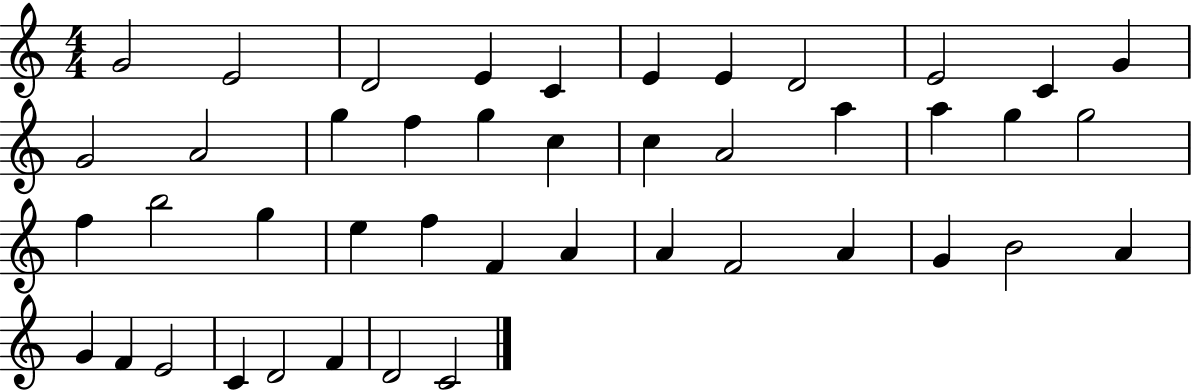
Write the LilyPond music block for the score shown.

{
  \clef treble
  \numericTimeSignature
  \time 4/4
  \key c \major
  g'2 e'2 | d'2 e'4 c'4 | e'4 e'4 d'2 | e'2 c'4 g'4 | \break g'2 a'2 | g''4 f''4 g''4 c''4 | c''4 a'2 a''4 | a''4 g''4 g''2 | \break f''4 b''2 g''4 | e''4 f''4 f'4 a'4 | a'4 f'2 a'4 | g'4 b'2 a'4 | \break g'4 f'4 e'2 | c'4 d'2 f'4 | d'2 c'2 | \bar "|."
}